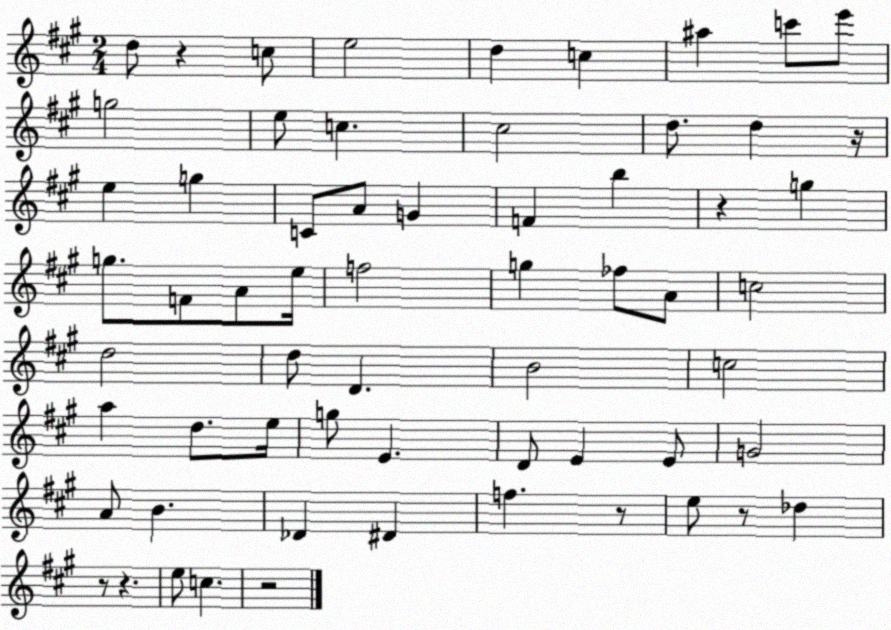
X:1
T:
M:2/4
L:1/8
K:A
d z2 =c | e4 | d2 =c2 | ^a2 =c' e' |
=g4 | e =c3 | c4 | d3/2 d2 z/2 |
e2 =g2 | =C A =G2 | =F2 b2 | z2 =g2 |
=g3/2 =F A e/2 | =f4 | =g2 _f A | =c4 |
d4 | d D3 | B4 | =c4 |
a2 d3/2 e/2 | =g E3 | D E2 E | =G4 |
A B3 | _D2 ^D2 | =f3 z | e z _d2 |
z z3 | e =c3 | z4 |]